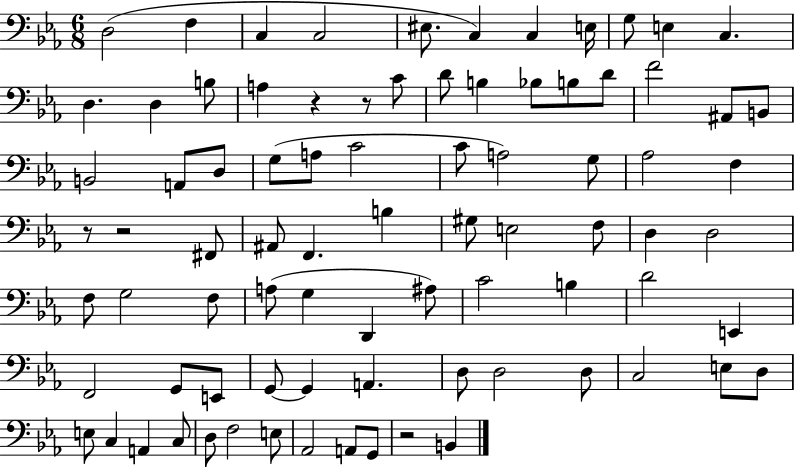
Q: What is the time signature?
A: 6/8